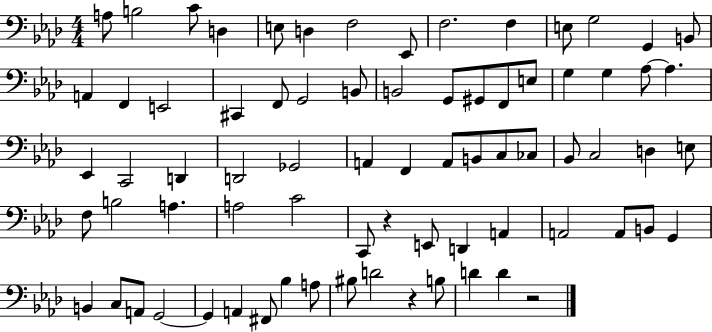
A3/e B3/h C4/e D3/q E3/e D3/q F3/h Eb2/e F3/h. F3/q E3/e G3/h G2/q B2/e A2/q F2/q E2/h C#2/q F2/e G2/h B2/e B2/h G2/e G#2/e F2/e E3/e G3/q G3/q Ab3/e Ab3/q. Eb2/q C2/h D2/q D2/h Gb2/h A2/q F2/q A2/e B2/e C3/e Cb3/e Bb2/e C3/h D3/q E3/e F3/e B3/h A3/q. A3/h C4/h C2/e R/q E2/e D2/q A2/q A2/h A2/e B2/e G2/q B2/q C3/e A2/e G2/h G2/q A2/q F#2/e Bb3/q A3/e B#3/e D4/h R/q B3/e D4/q D4/q R/h